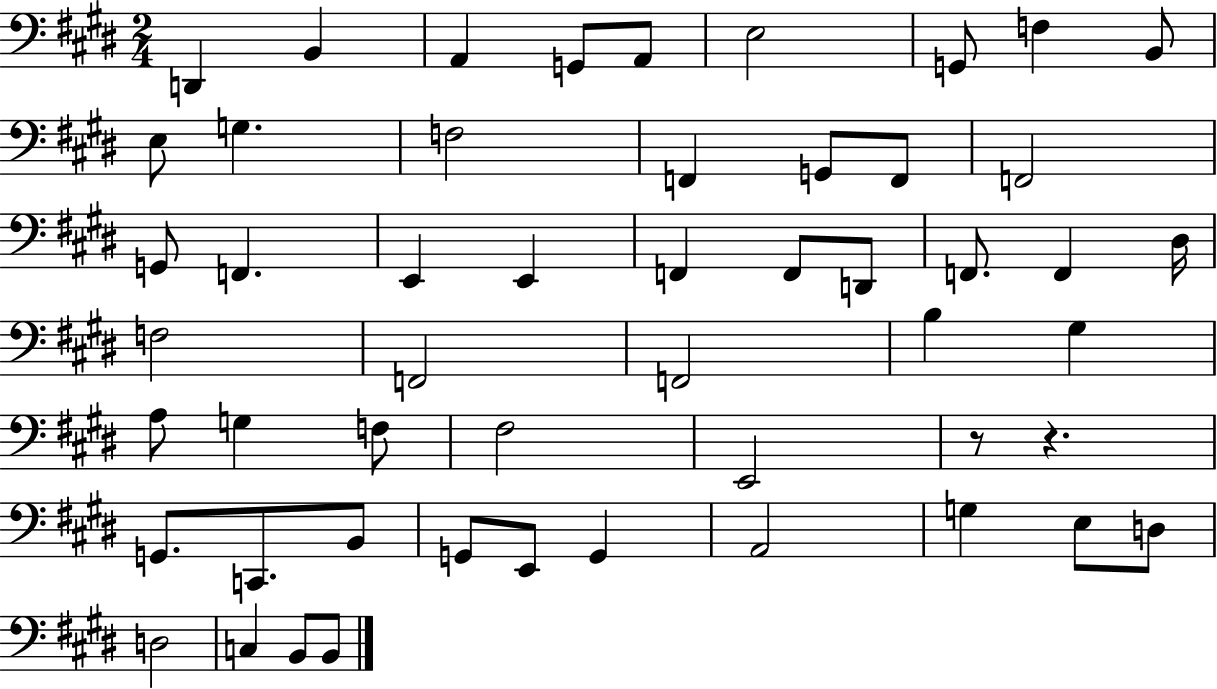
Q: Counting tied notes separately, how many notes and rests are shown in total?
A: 52